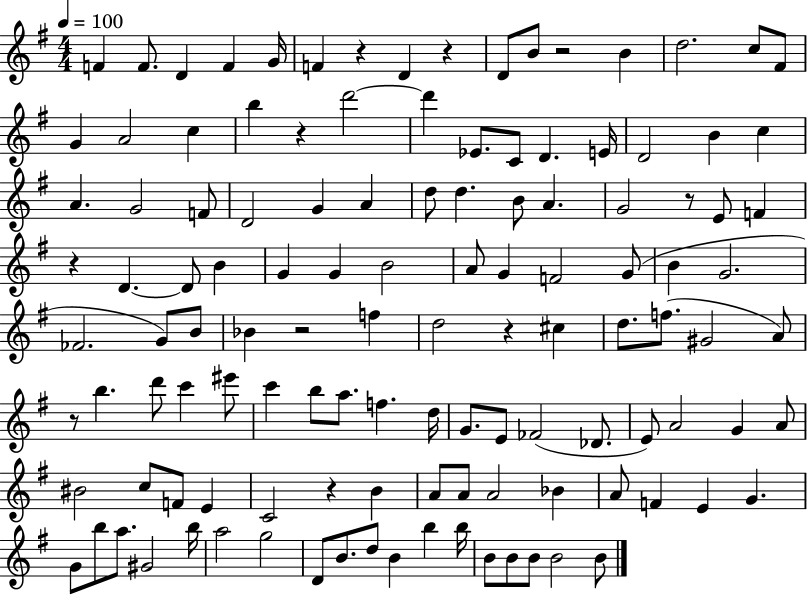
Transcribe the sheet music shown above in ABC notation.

X:1
T:
M:4/4
L:1/8
Q:1/4=100
K:G
=F2 =F3/2 D2 =F2 G/2 | =F2 z2 D2 z2 | D B z4 B2 | d6 c F |
G2 A4 c2 | b2 z2 d'4- | d'2 _E3/2 C D3 =E/2 | D4 B2 c2 |
A3 G4 =F | D4 G2 A2 | d d3 B A3 | G4 z E =F2 |
z2 D3- D B2 | G2 G2 B4 | A G2 =F4 (G | B2 G6 |
_F6 G) B | _B2 z4 =f2 | d4 z2 ^c2 | d3/2 (=f3/2 ^G4 A) |
z b3 d' c'2 ^e' | c'2 b a3/2 =f3 d/2 | G3/2 E (_F4 _D3/2 | E) A4 G2 A |
^B4 c =F E2 | C4 z2 B2 | A A A4 _B2 | A =F2 E2 G3 |
G b a3/2 ^G4 b/2 | a4 g4 | D B3/2 d B2 b2 b/2 | B B B B4 B |]